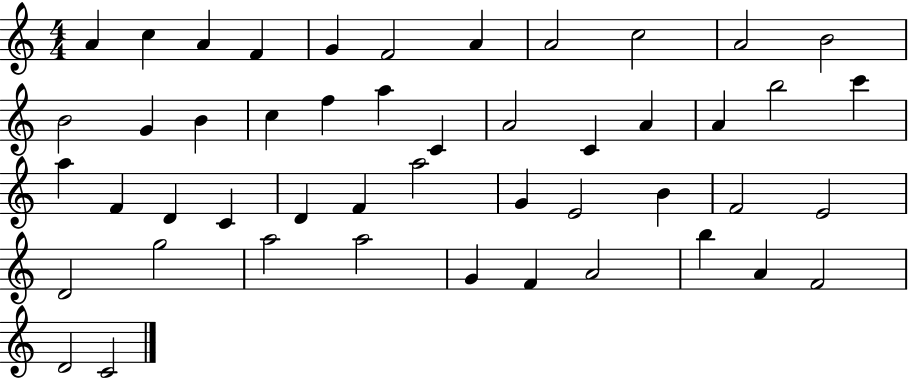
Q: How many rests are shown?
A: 0